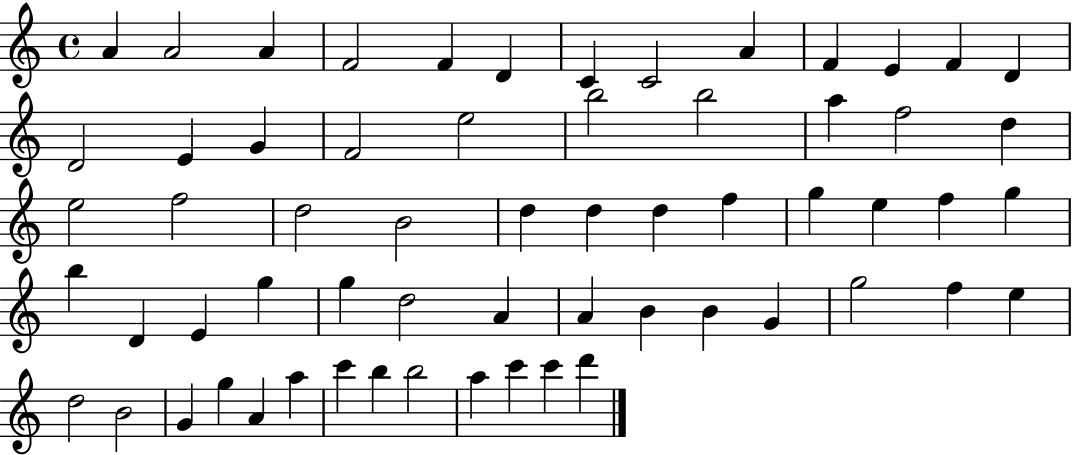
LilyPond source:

{
  \clef treble
  \time 4/4
  \defaultTimeSignature
  \key c \major
  a'4 a'2 a'4 | f'2 f'4 d'4 | c'4 c'2 a'4 | f'4 e'4 f'4 d'4 | \break d'2 e'4 g'4 | f'2 e''2 | b''2 b''2 | a''4 f''2 d''4 | \break e''2 f''2 | d''2 b'2 | d''4 d''4 d''4 f''4 | g''4 e''4 f''4 g''4 | \break b''4 d'4 e'4 g''4 | g''4 d''2 a'4 | a'4 b'4 b'4 g'4 | g''2 f''4 e''4 | \break d''2 b'2 | g'4 g''4 a'4 a''4 | c'''4 b''4 b''2 | a''4 c'''4 c'''4 d'''4 | \break \bar "|."
}